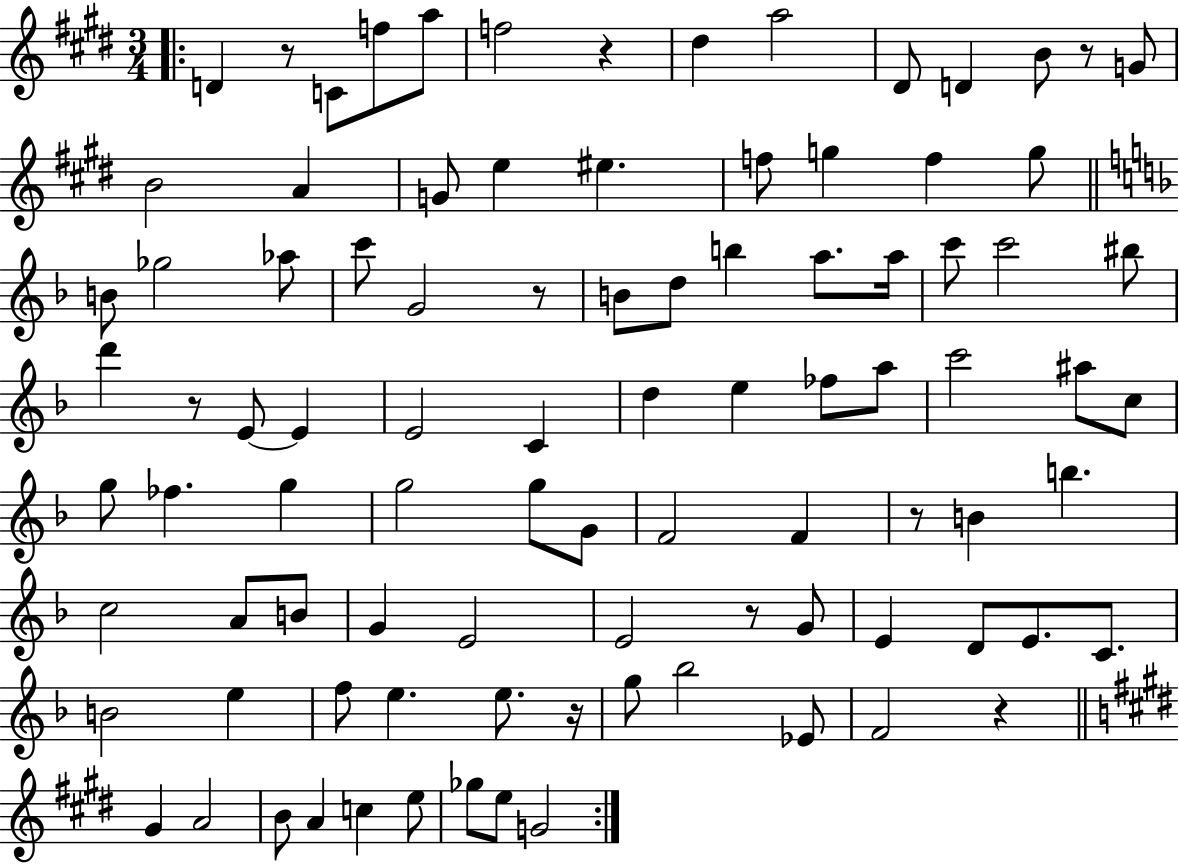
D4/q R/e C4/e F5/e A5/e F5/h R/q D#5/q A5/h D#4/e D4/q B4/e R/e G4/e B4/h A4/q G4/e E5/q E#5/q. F5/e G5/q F5/q G5/e B4/e Gb5/h Ab5/e C6/e G4/h R/e B4/e D5/e B5/q A5/e. A5/s C6/e C6/h B#5/e D6/q R/e E4/e E4/q E4/h C4/q D5/q E5/q Fb5/e A5/e C6/h A#5/e C5/e G5/e Fb5/q. G5/q G5/h G5/e G4/e F4/h F4/q R/e B4/q B5/q. C5/h A4/e B4/e G4/q E4/h E4/h R/e G4/e E4/q D4/e E4/e. C4/e. B4/h E5/q F5/e E5/q. E5/e. R/s G5/e Bb5/h Eb4/e F4/h R/q G#4/q A4/h B4/e A4/q C5/q E5/e Gb5/e E5/e G4/h